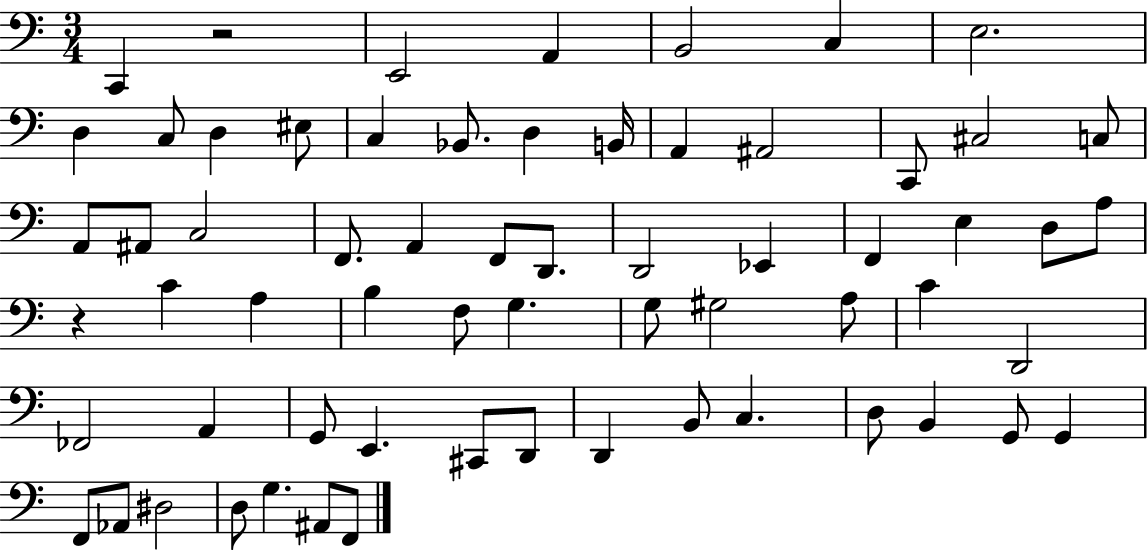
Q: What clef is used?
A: bass